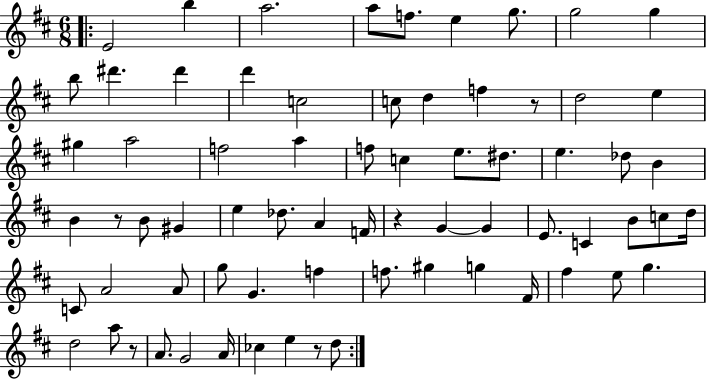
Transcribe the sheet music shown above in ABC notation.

X:1
T:
M:6/8
L:1/8
K:D
|: E4 b2 | a6 | a =f3/2 e2 g3/2 | g4 g2 |
b ^d'3 ^d'2 | d'2 =c4 | =c d2 =f2 z | d4 e2 |
^g2 a4 | =f4 a2 | =f =c2 e3/2 ^d3/2 | e3 _d B2 |
B2 z B ^G2 | e2 _d3/2 A2 =F/2 | z2 G2- G2 | E3/2 =C2 B =c d/2 |
=C A4 A | g G3 =f2 | =f3/2 ^g2 =g2 ^F/2 | f2 e g3 |
d4 a z | A3/2 G4 A/2 | _c2 e2 z d :|